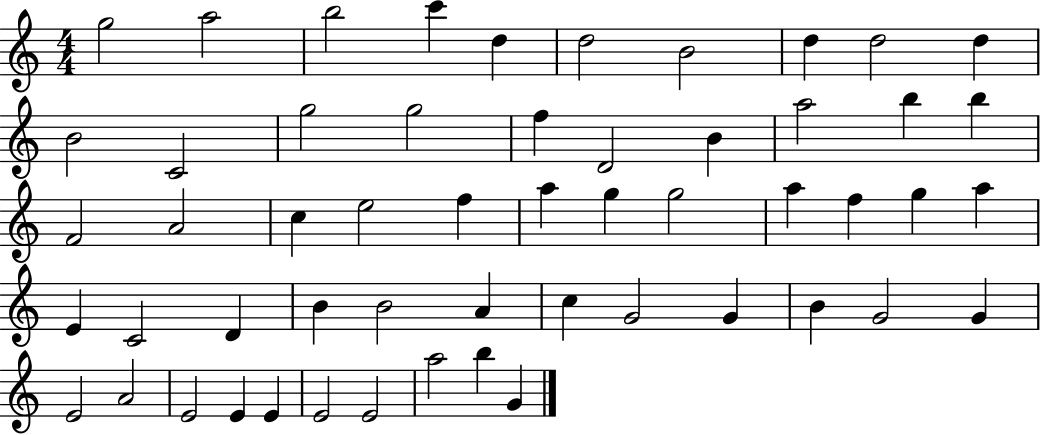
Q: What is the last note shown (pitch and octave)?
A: G4